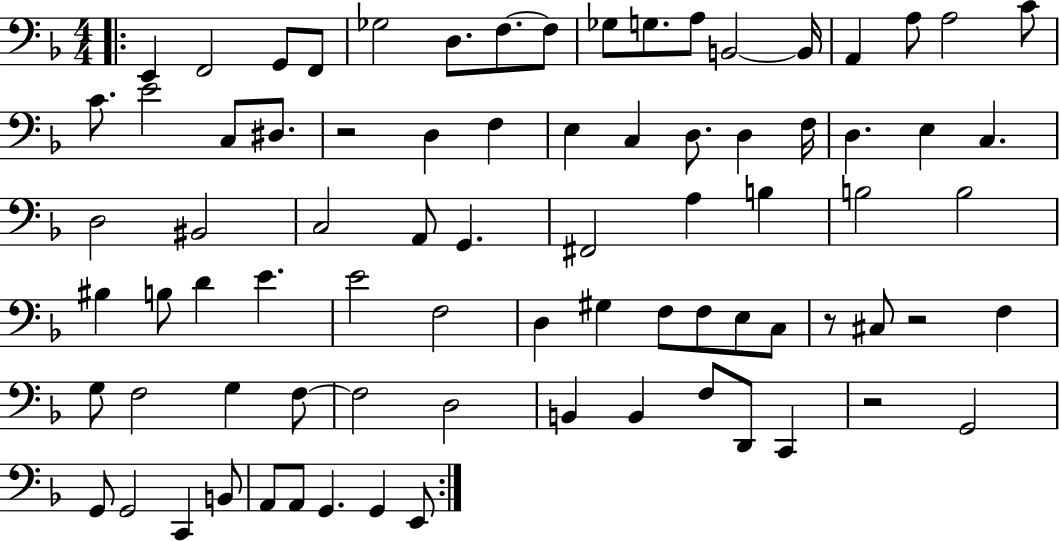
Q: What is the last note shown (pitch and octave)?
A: E2